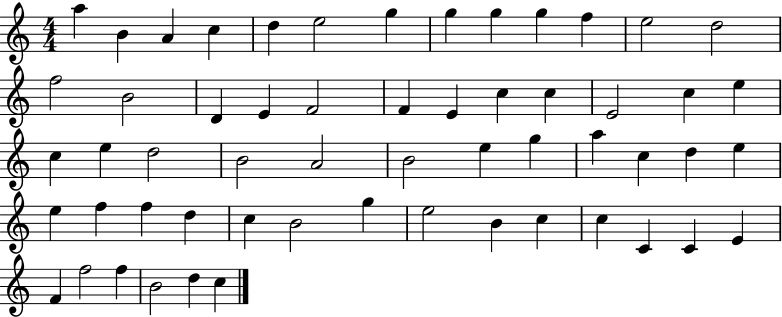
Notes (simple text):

A5/q B4/q A4/q C5/q D5/q E5/h G5/q G5/q G5/q G5/q F5/q E5/h D5/h F5/h B4/h D4/q E4/q F4/h F4/q E4/q C5/q C5/q E4/h C5/q E5/q C5/q E5/q D5/h B4/h A4/h B4/h E5/q G5/q A5/q C5/q D5/q E5/q E5/q F5/q F5/q D5/q C5/q B4/h G5/q E5/h B4/q C5/q C5/q C4/q C4/q E4/q F4/q F5/h F5/q B4/h D5/q C5/q